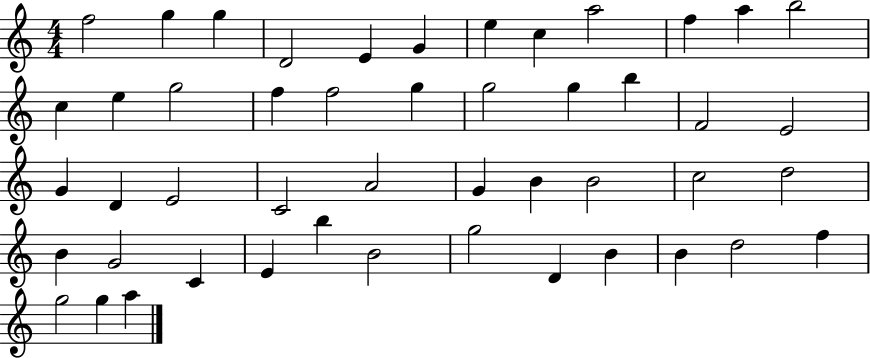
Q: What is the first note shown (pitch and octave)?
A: F5